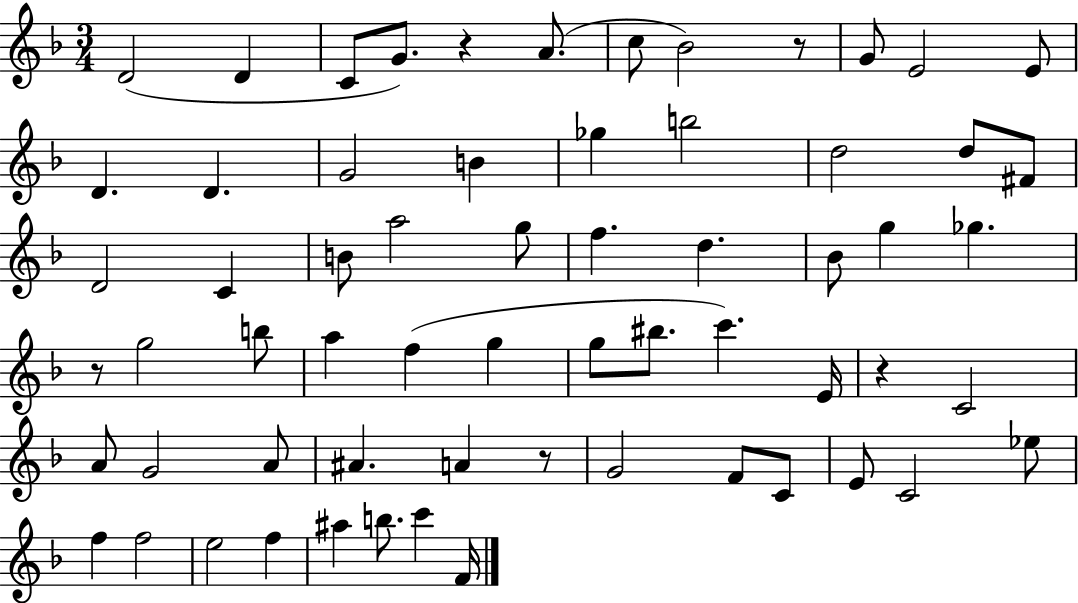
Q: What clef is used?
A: treble